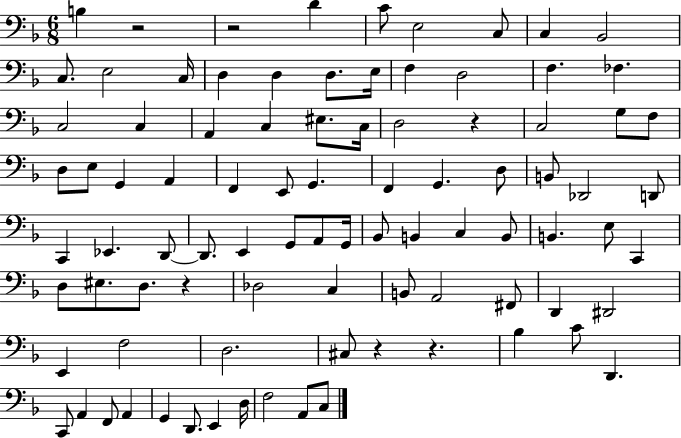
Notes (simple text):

B3/q R/h R/h D4/q C4/e E3/h C3/e C3/q Bb2/h C3/e. E3/h C3/s D3/q D3/q D3/e. E3/s F3/q D3/h F3/q. Fb3/q. C3/h C3/q A2/q C3/q E#3/e. C3/s D3/h R/q C3/h G3/e F3/e D3/e E3/e G2/q A2/q F2/q E2/e G2/q. F2/q G2/q. D3/e B2/e Db2/h D2/e C2/q Eb2/q. D2/e D2/e. E2/q G2/e A2/e G2/s Bb2/e B2/q C3/q B2/e B2/q. E3/e C2/q D3/e E#3/e. D3/e. R/q Db3/h C3/q B2/e A2/h F#2/e D2/q D#2/h E2/q F3/h D3/h. C#3/e R/q R/q. Bb3/q C4/e D2/q. C2/e A2/q F2/e A2/q G2/q D2/e. E2/q D3/s F3/h A2/e C3/e